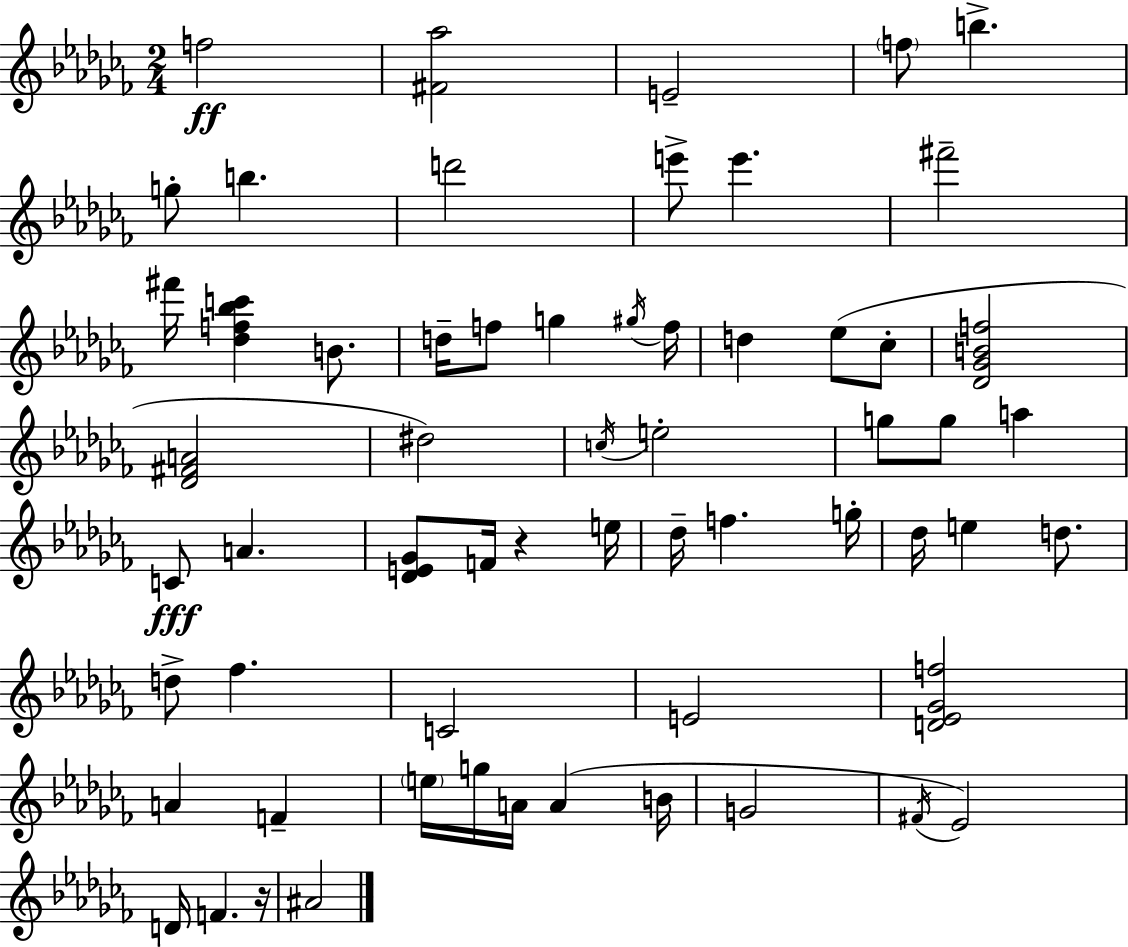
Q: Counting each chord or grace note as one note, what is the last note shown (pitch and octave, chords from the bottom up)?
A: A#4